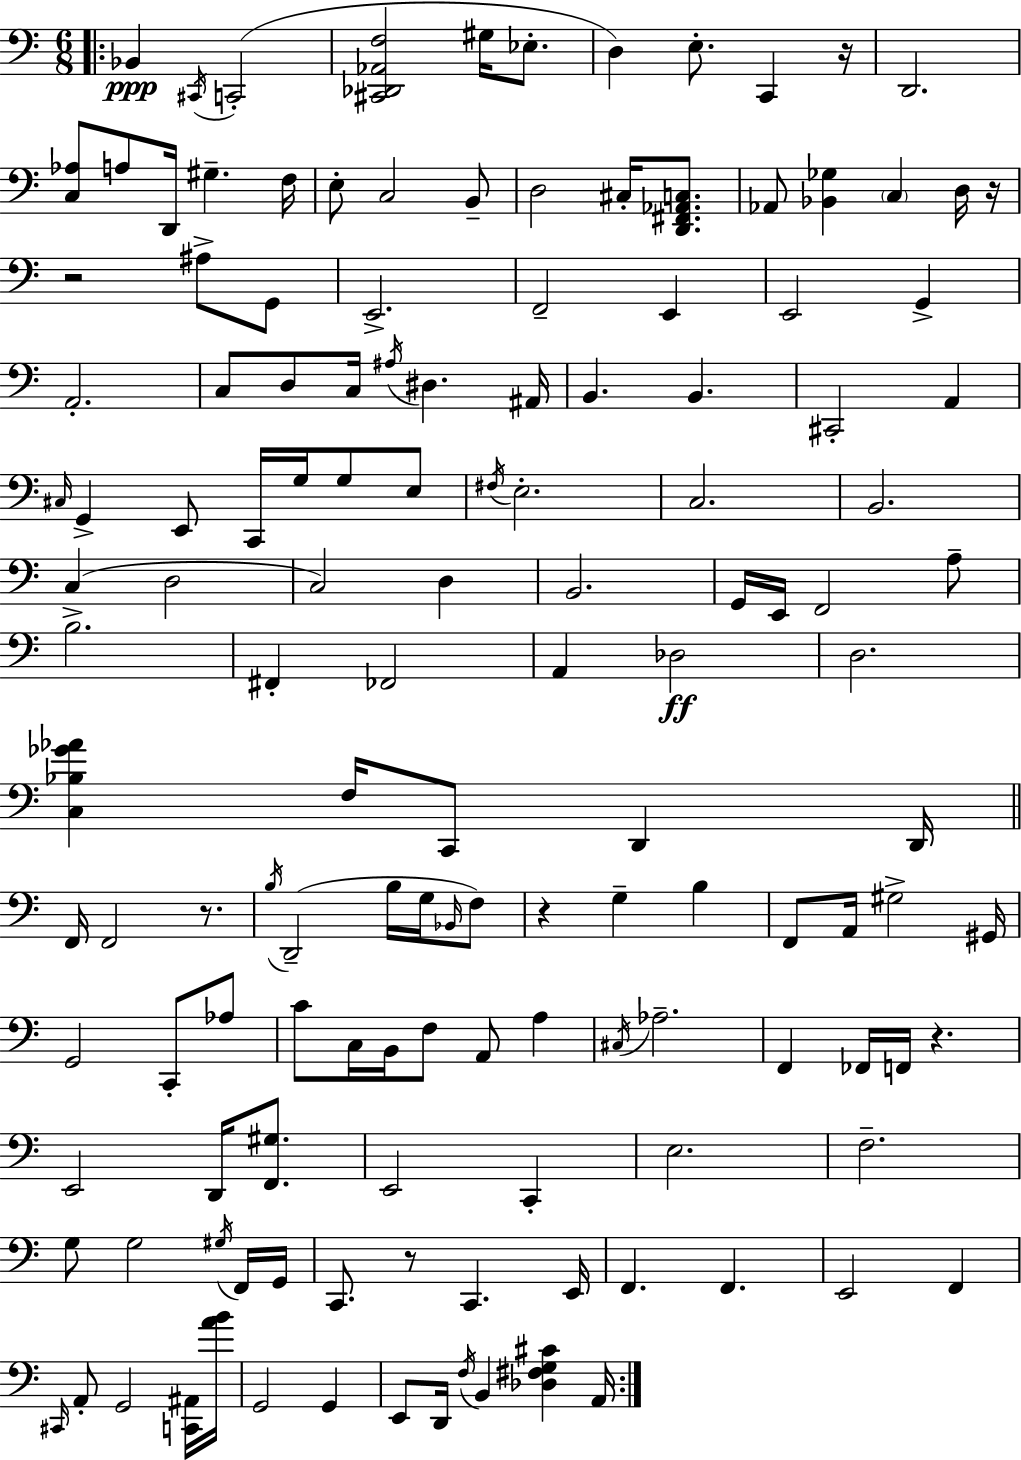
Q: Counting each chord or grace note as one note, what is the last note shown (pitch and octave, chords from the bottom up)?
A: A2